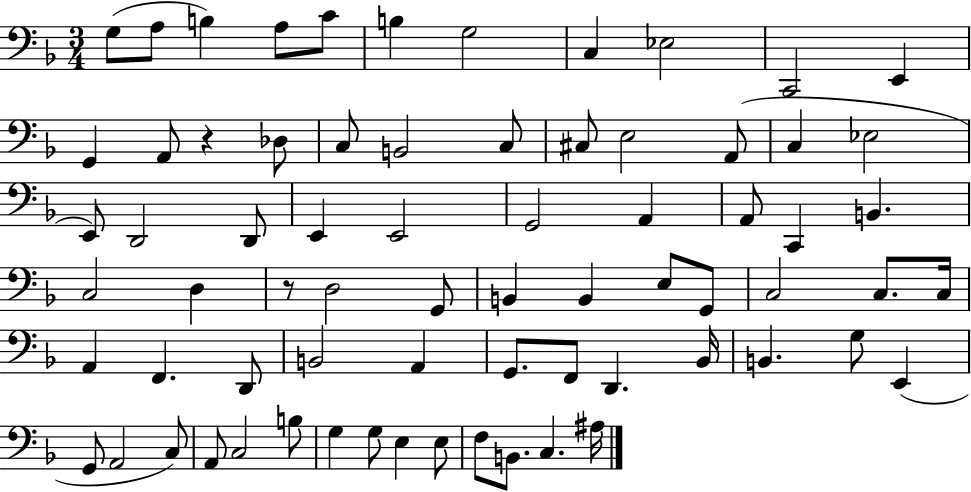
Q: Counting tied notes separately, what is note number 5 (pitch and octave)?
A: C4